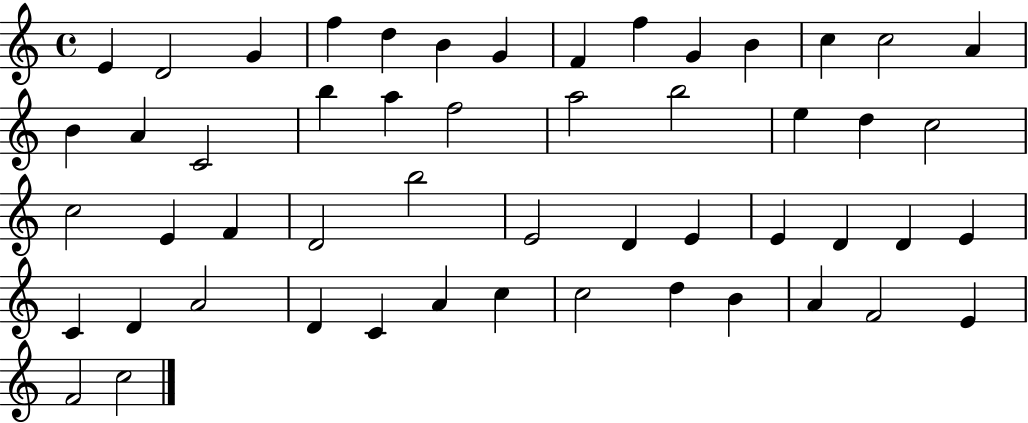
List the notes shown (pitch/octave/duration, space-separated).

E4/q D4/h G4/q F5/q D5/q B4/q G4/q F4/q F5/q G4/q B4/q C5/q C5/h A4/q B4/q A4/q C4/h B5/q A5/q F5/h A5/h B5/h E5/q D5/q C5/h C5/h E4/q F4/q D4/h B5/h E4/h D4/q E4/q E4/q D4/q D4/q E4/q C4/q D4/q A4/h D4/q C4/q A4/q C5/q C5/h D5/q B4/q A4/q F4/h E4/q F4/h C5/h